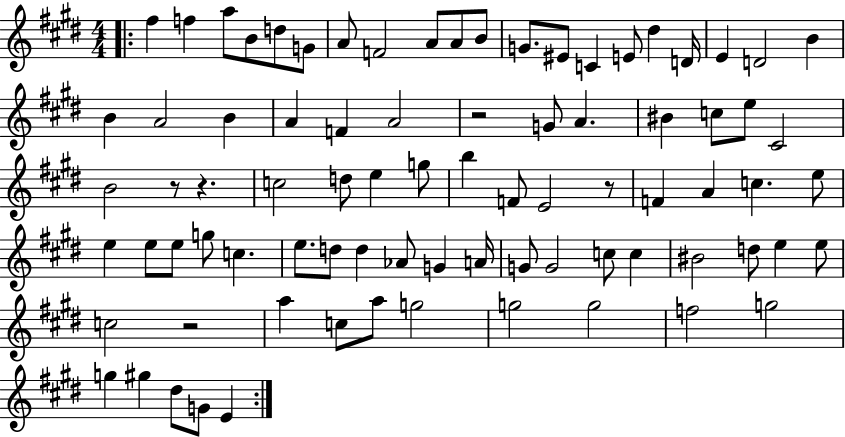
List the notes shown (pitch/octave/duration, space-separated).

F#5/q F5/q A5/e B4/e D5/e G4/e A4/e F4/h A4/e A4/e B4/e G4/e. E#4/e C4/q E4/e D#5/q D4/s E4/q D4/h B4/q B4/q A4/h B4/q A4/q F4/q A4/h R/h G4/e A4/q. B#4/q C5/e E5/e C#4/h B4/h R/e R/q. C5/h D5/e E5/q G5/e B5/q F4/e E4/h R/e F4/q A4/q C5/q. E5/e E5/q E5/e E5/e G5/e C5/q. E5/e. D5/e D5/q Ab4/e G4/q A4/s G4/e G4/h C5/e C5/q B#4/h D5/e E5/q E5/e C5/h R/h A5/q C5/e A5/e G5/h G5/h G5/h F5/h G5/h G5/q G#5/q D#5/e G4/e E4/q